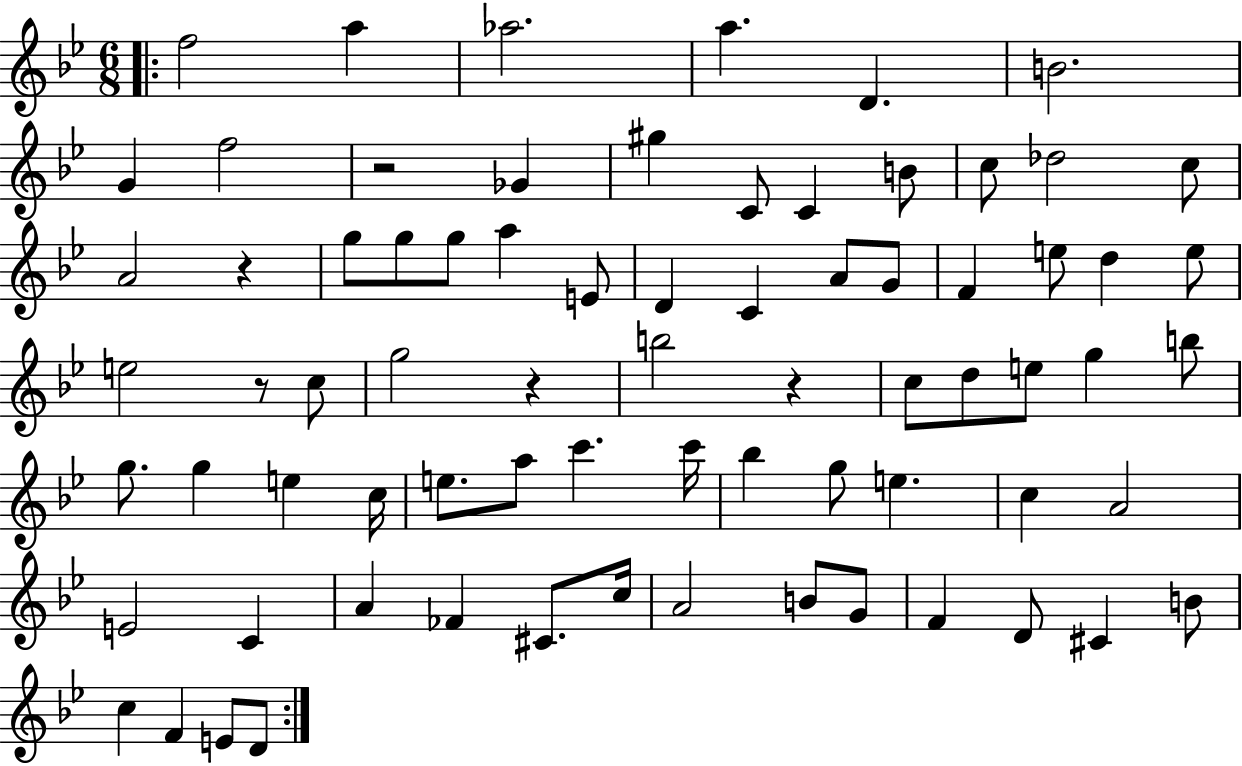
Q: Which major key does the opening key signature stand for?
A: Bb major